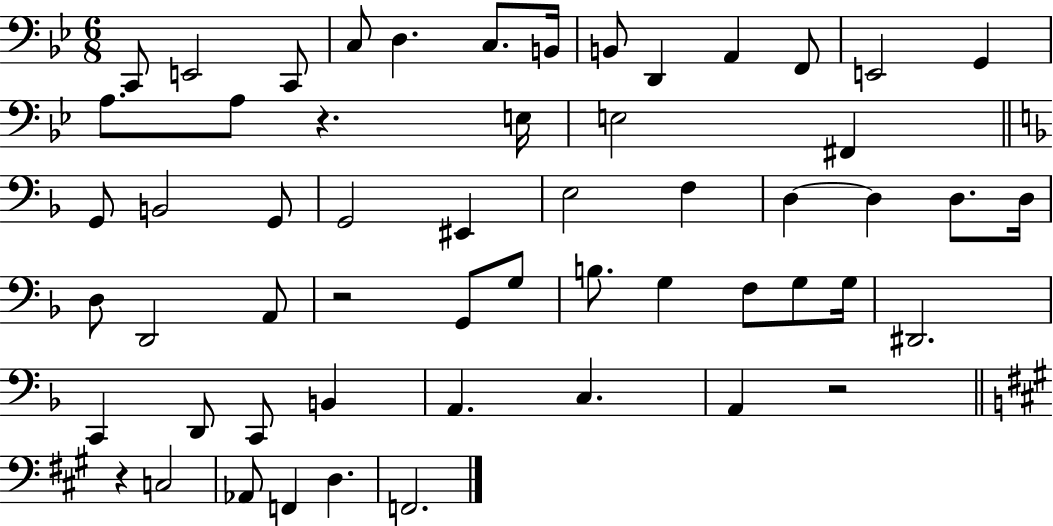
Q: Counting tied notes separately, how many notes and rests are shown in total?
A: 56